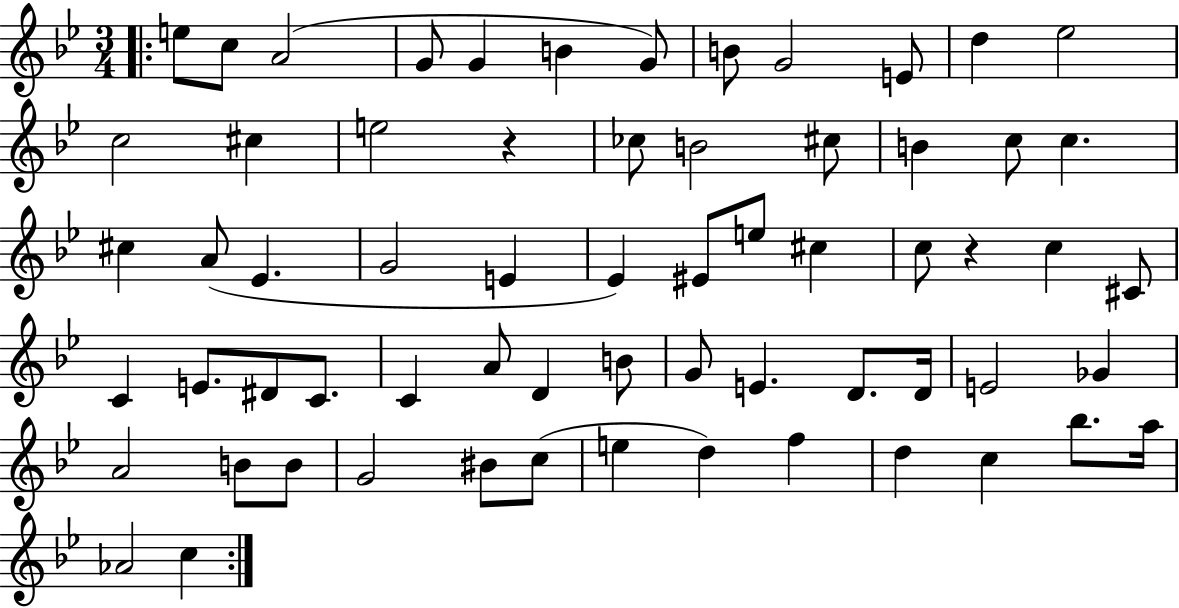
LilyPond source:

{
  \clef treble
  \numericTimeSignature
  \time 3/4
  \key bes \major
  \repeat volta 2 { \bar ".|:" e''8 c''8 a'2( | g'8 g'4 b'4 g'8) | b'8 g'2 e'8 | d''4 ees''2 | \break c''2 cis''4 | e''2 r4 | ces''8 b'2 cis''8 | b'4 c''8 c''4. | \break cis''4 a'8( ees'4. | g'2 e'4 | ees'4) eis'8 e''8 cis''4 | c''8 r4 c''4 cis'8 | \break c'4 e'8. dis'8 c'8. | c'4 a'8 d'4 b'8 | g'8 e'4. d'8. d'16 | e'2 ges'4 | \break a'2 b'8 b'8 | g'2 bis'8 c''8( | e''4 d''4) f''4 | d''4 c''4 bes''8. a''16 | \break aes'2 c''4 | }
}